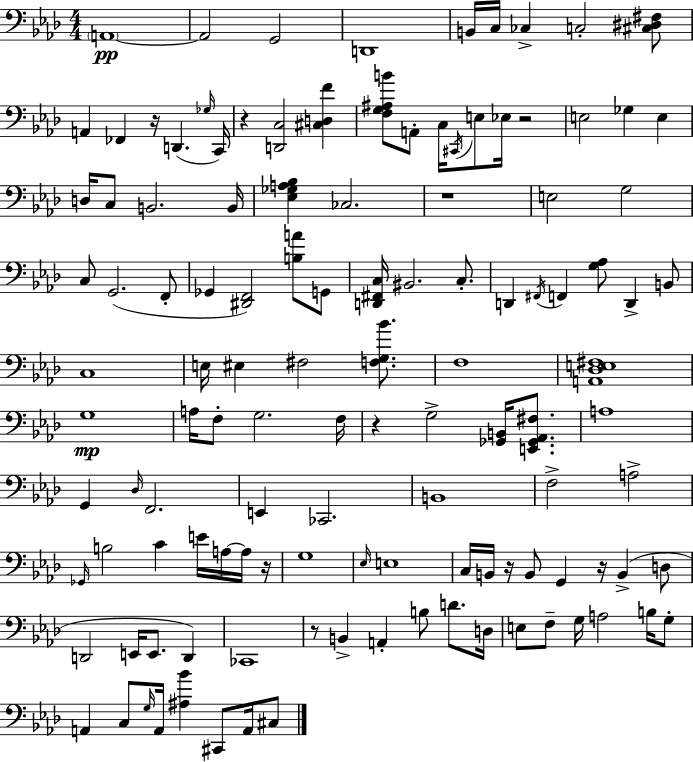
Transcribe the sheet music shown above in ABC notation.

X:1
T:
M:4/4
L:1/8
K:Fm clef=bass
!pp!=A,,8- | =A,,4 G,,4 | =D,,8 | =B,,/2 C,/2 !accent!_C,2 .=C,4 [^C,^D,^F,] |
=A,,2 _F,,2 z/2 (=D,,3 {_G,/2} C,,/2) | z2 [=D,,C,]4 [^C,=D,F]2 | [F,G,^A,=B] .=A,, C,/2 {/^C,,/2} =E, _E,/2 z4 | =E,4 _G,2 =E,2 |
=D,/2 C, =B,,6 =B,,/2 | [E,_G,=A,B,]2 _C,6 | z8 | =E,4 G,4 |
C, (G,,6 .F,, | _G,,2 [^D,,F,,]4) [=B,=A] =G,, | [=D,,^F,,C,]/2 ^B,,6 .C,3/2 | =D,,2 {/^F,,/2} =F,,2 [G,A,] !accent!=D,,2 =B,, |
C,8 | =E,/2 ^E,2 ^F,4 [=F,G,B]3/2 | F,8 | [=A,,D,=E,^F,]8 |
!mp!G,8 | =A,/2 .F, G,6 F,/2 | z2 !accent!G,4 [_G,,=B,,]/2 [=E,,_G,,A,,^F,]3/2 | =A,8 |
G,,2 {D,/2} F,,6 | =E,,2 _C,,6 | =B,,8 | !accent!F,4 !accent!=A,4 |
{_G,,/2} =B,4 C2 =E/2 =A,/2- =A,/2 z/2 | G,8 | {E,/2} =E,8 | C,/2 =B,,/2 z/2 =B,, G,,2 z/2 (!accent!=B,,2 =D, |
=D,,4 =E,,/2 =E,,3/2 =D,,2) | _C,,8 | z !accent!=B,,2 .=A,,2 =B, =D3/2 =D,/2 | =E, !tenuto!F, G,/2 =A,4 =B,/2 .G, |
=A,,2 C, {G,/2} =A,,/2 [^A,B]2 ^C,, =A,,/2 ^C, |]